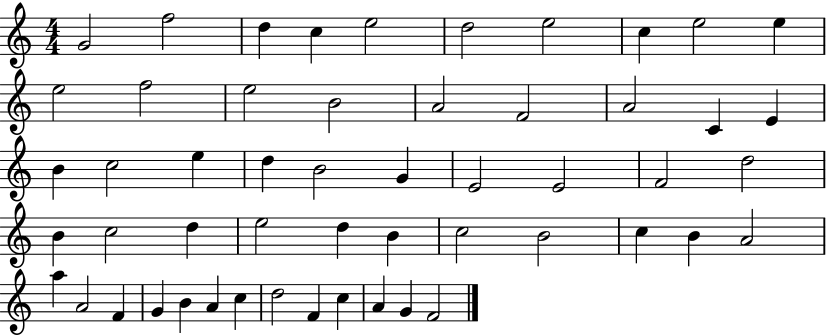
G4/h F5/h D5/q C5/q E5/h D5/h E5/h C5/q E5/h E5/q E5/h F5/h E5/h B4/h A4/h F4/h A4/h C4/q E4/q B4/q C5/h E5/q D5/q B4/h G4/q E4/h E4/h F4/h D5/h B4/q C5/h D5/q E5/h D5/q B4/q C5/h B4/h C5/q B4/q A4/h A5/q A4/h F4/q G4/q B4/q A4/q C5/q D5/h F4/q C5/q A4/q G4/q F4/h